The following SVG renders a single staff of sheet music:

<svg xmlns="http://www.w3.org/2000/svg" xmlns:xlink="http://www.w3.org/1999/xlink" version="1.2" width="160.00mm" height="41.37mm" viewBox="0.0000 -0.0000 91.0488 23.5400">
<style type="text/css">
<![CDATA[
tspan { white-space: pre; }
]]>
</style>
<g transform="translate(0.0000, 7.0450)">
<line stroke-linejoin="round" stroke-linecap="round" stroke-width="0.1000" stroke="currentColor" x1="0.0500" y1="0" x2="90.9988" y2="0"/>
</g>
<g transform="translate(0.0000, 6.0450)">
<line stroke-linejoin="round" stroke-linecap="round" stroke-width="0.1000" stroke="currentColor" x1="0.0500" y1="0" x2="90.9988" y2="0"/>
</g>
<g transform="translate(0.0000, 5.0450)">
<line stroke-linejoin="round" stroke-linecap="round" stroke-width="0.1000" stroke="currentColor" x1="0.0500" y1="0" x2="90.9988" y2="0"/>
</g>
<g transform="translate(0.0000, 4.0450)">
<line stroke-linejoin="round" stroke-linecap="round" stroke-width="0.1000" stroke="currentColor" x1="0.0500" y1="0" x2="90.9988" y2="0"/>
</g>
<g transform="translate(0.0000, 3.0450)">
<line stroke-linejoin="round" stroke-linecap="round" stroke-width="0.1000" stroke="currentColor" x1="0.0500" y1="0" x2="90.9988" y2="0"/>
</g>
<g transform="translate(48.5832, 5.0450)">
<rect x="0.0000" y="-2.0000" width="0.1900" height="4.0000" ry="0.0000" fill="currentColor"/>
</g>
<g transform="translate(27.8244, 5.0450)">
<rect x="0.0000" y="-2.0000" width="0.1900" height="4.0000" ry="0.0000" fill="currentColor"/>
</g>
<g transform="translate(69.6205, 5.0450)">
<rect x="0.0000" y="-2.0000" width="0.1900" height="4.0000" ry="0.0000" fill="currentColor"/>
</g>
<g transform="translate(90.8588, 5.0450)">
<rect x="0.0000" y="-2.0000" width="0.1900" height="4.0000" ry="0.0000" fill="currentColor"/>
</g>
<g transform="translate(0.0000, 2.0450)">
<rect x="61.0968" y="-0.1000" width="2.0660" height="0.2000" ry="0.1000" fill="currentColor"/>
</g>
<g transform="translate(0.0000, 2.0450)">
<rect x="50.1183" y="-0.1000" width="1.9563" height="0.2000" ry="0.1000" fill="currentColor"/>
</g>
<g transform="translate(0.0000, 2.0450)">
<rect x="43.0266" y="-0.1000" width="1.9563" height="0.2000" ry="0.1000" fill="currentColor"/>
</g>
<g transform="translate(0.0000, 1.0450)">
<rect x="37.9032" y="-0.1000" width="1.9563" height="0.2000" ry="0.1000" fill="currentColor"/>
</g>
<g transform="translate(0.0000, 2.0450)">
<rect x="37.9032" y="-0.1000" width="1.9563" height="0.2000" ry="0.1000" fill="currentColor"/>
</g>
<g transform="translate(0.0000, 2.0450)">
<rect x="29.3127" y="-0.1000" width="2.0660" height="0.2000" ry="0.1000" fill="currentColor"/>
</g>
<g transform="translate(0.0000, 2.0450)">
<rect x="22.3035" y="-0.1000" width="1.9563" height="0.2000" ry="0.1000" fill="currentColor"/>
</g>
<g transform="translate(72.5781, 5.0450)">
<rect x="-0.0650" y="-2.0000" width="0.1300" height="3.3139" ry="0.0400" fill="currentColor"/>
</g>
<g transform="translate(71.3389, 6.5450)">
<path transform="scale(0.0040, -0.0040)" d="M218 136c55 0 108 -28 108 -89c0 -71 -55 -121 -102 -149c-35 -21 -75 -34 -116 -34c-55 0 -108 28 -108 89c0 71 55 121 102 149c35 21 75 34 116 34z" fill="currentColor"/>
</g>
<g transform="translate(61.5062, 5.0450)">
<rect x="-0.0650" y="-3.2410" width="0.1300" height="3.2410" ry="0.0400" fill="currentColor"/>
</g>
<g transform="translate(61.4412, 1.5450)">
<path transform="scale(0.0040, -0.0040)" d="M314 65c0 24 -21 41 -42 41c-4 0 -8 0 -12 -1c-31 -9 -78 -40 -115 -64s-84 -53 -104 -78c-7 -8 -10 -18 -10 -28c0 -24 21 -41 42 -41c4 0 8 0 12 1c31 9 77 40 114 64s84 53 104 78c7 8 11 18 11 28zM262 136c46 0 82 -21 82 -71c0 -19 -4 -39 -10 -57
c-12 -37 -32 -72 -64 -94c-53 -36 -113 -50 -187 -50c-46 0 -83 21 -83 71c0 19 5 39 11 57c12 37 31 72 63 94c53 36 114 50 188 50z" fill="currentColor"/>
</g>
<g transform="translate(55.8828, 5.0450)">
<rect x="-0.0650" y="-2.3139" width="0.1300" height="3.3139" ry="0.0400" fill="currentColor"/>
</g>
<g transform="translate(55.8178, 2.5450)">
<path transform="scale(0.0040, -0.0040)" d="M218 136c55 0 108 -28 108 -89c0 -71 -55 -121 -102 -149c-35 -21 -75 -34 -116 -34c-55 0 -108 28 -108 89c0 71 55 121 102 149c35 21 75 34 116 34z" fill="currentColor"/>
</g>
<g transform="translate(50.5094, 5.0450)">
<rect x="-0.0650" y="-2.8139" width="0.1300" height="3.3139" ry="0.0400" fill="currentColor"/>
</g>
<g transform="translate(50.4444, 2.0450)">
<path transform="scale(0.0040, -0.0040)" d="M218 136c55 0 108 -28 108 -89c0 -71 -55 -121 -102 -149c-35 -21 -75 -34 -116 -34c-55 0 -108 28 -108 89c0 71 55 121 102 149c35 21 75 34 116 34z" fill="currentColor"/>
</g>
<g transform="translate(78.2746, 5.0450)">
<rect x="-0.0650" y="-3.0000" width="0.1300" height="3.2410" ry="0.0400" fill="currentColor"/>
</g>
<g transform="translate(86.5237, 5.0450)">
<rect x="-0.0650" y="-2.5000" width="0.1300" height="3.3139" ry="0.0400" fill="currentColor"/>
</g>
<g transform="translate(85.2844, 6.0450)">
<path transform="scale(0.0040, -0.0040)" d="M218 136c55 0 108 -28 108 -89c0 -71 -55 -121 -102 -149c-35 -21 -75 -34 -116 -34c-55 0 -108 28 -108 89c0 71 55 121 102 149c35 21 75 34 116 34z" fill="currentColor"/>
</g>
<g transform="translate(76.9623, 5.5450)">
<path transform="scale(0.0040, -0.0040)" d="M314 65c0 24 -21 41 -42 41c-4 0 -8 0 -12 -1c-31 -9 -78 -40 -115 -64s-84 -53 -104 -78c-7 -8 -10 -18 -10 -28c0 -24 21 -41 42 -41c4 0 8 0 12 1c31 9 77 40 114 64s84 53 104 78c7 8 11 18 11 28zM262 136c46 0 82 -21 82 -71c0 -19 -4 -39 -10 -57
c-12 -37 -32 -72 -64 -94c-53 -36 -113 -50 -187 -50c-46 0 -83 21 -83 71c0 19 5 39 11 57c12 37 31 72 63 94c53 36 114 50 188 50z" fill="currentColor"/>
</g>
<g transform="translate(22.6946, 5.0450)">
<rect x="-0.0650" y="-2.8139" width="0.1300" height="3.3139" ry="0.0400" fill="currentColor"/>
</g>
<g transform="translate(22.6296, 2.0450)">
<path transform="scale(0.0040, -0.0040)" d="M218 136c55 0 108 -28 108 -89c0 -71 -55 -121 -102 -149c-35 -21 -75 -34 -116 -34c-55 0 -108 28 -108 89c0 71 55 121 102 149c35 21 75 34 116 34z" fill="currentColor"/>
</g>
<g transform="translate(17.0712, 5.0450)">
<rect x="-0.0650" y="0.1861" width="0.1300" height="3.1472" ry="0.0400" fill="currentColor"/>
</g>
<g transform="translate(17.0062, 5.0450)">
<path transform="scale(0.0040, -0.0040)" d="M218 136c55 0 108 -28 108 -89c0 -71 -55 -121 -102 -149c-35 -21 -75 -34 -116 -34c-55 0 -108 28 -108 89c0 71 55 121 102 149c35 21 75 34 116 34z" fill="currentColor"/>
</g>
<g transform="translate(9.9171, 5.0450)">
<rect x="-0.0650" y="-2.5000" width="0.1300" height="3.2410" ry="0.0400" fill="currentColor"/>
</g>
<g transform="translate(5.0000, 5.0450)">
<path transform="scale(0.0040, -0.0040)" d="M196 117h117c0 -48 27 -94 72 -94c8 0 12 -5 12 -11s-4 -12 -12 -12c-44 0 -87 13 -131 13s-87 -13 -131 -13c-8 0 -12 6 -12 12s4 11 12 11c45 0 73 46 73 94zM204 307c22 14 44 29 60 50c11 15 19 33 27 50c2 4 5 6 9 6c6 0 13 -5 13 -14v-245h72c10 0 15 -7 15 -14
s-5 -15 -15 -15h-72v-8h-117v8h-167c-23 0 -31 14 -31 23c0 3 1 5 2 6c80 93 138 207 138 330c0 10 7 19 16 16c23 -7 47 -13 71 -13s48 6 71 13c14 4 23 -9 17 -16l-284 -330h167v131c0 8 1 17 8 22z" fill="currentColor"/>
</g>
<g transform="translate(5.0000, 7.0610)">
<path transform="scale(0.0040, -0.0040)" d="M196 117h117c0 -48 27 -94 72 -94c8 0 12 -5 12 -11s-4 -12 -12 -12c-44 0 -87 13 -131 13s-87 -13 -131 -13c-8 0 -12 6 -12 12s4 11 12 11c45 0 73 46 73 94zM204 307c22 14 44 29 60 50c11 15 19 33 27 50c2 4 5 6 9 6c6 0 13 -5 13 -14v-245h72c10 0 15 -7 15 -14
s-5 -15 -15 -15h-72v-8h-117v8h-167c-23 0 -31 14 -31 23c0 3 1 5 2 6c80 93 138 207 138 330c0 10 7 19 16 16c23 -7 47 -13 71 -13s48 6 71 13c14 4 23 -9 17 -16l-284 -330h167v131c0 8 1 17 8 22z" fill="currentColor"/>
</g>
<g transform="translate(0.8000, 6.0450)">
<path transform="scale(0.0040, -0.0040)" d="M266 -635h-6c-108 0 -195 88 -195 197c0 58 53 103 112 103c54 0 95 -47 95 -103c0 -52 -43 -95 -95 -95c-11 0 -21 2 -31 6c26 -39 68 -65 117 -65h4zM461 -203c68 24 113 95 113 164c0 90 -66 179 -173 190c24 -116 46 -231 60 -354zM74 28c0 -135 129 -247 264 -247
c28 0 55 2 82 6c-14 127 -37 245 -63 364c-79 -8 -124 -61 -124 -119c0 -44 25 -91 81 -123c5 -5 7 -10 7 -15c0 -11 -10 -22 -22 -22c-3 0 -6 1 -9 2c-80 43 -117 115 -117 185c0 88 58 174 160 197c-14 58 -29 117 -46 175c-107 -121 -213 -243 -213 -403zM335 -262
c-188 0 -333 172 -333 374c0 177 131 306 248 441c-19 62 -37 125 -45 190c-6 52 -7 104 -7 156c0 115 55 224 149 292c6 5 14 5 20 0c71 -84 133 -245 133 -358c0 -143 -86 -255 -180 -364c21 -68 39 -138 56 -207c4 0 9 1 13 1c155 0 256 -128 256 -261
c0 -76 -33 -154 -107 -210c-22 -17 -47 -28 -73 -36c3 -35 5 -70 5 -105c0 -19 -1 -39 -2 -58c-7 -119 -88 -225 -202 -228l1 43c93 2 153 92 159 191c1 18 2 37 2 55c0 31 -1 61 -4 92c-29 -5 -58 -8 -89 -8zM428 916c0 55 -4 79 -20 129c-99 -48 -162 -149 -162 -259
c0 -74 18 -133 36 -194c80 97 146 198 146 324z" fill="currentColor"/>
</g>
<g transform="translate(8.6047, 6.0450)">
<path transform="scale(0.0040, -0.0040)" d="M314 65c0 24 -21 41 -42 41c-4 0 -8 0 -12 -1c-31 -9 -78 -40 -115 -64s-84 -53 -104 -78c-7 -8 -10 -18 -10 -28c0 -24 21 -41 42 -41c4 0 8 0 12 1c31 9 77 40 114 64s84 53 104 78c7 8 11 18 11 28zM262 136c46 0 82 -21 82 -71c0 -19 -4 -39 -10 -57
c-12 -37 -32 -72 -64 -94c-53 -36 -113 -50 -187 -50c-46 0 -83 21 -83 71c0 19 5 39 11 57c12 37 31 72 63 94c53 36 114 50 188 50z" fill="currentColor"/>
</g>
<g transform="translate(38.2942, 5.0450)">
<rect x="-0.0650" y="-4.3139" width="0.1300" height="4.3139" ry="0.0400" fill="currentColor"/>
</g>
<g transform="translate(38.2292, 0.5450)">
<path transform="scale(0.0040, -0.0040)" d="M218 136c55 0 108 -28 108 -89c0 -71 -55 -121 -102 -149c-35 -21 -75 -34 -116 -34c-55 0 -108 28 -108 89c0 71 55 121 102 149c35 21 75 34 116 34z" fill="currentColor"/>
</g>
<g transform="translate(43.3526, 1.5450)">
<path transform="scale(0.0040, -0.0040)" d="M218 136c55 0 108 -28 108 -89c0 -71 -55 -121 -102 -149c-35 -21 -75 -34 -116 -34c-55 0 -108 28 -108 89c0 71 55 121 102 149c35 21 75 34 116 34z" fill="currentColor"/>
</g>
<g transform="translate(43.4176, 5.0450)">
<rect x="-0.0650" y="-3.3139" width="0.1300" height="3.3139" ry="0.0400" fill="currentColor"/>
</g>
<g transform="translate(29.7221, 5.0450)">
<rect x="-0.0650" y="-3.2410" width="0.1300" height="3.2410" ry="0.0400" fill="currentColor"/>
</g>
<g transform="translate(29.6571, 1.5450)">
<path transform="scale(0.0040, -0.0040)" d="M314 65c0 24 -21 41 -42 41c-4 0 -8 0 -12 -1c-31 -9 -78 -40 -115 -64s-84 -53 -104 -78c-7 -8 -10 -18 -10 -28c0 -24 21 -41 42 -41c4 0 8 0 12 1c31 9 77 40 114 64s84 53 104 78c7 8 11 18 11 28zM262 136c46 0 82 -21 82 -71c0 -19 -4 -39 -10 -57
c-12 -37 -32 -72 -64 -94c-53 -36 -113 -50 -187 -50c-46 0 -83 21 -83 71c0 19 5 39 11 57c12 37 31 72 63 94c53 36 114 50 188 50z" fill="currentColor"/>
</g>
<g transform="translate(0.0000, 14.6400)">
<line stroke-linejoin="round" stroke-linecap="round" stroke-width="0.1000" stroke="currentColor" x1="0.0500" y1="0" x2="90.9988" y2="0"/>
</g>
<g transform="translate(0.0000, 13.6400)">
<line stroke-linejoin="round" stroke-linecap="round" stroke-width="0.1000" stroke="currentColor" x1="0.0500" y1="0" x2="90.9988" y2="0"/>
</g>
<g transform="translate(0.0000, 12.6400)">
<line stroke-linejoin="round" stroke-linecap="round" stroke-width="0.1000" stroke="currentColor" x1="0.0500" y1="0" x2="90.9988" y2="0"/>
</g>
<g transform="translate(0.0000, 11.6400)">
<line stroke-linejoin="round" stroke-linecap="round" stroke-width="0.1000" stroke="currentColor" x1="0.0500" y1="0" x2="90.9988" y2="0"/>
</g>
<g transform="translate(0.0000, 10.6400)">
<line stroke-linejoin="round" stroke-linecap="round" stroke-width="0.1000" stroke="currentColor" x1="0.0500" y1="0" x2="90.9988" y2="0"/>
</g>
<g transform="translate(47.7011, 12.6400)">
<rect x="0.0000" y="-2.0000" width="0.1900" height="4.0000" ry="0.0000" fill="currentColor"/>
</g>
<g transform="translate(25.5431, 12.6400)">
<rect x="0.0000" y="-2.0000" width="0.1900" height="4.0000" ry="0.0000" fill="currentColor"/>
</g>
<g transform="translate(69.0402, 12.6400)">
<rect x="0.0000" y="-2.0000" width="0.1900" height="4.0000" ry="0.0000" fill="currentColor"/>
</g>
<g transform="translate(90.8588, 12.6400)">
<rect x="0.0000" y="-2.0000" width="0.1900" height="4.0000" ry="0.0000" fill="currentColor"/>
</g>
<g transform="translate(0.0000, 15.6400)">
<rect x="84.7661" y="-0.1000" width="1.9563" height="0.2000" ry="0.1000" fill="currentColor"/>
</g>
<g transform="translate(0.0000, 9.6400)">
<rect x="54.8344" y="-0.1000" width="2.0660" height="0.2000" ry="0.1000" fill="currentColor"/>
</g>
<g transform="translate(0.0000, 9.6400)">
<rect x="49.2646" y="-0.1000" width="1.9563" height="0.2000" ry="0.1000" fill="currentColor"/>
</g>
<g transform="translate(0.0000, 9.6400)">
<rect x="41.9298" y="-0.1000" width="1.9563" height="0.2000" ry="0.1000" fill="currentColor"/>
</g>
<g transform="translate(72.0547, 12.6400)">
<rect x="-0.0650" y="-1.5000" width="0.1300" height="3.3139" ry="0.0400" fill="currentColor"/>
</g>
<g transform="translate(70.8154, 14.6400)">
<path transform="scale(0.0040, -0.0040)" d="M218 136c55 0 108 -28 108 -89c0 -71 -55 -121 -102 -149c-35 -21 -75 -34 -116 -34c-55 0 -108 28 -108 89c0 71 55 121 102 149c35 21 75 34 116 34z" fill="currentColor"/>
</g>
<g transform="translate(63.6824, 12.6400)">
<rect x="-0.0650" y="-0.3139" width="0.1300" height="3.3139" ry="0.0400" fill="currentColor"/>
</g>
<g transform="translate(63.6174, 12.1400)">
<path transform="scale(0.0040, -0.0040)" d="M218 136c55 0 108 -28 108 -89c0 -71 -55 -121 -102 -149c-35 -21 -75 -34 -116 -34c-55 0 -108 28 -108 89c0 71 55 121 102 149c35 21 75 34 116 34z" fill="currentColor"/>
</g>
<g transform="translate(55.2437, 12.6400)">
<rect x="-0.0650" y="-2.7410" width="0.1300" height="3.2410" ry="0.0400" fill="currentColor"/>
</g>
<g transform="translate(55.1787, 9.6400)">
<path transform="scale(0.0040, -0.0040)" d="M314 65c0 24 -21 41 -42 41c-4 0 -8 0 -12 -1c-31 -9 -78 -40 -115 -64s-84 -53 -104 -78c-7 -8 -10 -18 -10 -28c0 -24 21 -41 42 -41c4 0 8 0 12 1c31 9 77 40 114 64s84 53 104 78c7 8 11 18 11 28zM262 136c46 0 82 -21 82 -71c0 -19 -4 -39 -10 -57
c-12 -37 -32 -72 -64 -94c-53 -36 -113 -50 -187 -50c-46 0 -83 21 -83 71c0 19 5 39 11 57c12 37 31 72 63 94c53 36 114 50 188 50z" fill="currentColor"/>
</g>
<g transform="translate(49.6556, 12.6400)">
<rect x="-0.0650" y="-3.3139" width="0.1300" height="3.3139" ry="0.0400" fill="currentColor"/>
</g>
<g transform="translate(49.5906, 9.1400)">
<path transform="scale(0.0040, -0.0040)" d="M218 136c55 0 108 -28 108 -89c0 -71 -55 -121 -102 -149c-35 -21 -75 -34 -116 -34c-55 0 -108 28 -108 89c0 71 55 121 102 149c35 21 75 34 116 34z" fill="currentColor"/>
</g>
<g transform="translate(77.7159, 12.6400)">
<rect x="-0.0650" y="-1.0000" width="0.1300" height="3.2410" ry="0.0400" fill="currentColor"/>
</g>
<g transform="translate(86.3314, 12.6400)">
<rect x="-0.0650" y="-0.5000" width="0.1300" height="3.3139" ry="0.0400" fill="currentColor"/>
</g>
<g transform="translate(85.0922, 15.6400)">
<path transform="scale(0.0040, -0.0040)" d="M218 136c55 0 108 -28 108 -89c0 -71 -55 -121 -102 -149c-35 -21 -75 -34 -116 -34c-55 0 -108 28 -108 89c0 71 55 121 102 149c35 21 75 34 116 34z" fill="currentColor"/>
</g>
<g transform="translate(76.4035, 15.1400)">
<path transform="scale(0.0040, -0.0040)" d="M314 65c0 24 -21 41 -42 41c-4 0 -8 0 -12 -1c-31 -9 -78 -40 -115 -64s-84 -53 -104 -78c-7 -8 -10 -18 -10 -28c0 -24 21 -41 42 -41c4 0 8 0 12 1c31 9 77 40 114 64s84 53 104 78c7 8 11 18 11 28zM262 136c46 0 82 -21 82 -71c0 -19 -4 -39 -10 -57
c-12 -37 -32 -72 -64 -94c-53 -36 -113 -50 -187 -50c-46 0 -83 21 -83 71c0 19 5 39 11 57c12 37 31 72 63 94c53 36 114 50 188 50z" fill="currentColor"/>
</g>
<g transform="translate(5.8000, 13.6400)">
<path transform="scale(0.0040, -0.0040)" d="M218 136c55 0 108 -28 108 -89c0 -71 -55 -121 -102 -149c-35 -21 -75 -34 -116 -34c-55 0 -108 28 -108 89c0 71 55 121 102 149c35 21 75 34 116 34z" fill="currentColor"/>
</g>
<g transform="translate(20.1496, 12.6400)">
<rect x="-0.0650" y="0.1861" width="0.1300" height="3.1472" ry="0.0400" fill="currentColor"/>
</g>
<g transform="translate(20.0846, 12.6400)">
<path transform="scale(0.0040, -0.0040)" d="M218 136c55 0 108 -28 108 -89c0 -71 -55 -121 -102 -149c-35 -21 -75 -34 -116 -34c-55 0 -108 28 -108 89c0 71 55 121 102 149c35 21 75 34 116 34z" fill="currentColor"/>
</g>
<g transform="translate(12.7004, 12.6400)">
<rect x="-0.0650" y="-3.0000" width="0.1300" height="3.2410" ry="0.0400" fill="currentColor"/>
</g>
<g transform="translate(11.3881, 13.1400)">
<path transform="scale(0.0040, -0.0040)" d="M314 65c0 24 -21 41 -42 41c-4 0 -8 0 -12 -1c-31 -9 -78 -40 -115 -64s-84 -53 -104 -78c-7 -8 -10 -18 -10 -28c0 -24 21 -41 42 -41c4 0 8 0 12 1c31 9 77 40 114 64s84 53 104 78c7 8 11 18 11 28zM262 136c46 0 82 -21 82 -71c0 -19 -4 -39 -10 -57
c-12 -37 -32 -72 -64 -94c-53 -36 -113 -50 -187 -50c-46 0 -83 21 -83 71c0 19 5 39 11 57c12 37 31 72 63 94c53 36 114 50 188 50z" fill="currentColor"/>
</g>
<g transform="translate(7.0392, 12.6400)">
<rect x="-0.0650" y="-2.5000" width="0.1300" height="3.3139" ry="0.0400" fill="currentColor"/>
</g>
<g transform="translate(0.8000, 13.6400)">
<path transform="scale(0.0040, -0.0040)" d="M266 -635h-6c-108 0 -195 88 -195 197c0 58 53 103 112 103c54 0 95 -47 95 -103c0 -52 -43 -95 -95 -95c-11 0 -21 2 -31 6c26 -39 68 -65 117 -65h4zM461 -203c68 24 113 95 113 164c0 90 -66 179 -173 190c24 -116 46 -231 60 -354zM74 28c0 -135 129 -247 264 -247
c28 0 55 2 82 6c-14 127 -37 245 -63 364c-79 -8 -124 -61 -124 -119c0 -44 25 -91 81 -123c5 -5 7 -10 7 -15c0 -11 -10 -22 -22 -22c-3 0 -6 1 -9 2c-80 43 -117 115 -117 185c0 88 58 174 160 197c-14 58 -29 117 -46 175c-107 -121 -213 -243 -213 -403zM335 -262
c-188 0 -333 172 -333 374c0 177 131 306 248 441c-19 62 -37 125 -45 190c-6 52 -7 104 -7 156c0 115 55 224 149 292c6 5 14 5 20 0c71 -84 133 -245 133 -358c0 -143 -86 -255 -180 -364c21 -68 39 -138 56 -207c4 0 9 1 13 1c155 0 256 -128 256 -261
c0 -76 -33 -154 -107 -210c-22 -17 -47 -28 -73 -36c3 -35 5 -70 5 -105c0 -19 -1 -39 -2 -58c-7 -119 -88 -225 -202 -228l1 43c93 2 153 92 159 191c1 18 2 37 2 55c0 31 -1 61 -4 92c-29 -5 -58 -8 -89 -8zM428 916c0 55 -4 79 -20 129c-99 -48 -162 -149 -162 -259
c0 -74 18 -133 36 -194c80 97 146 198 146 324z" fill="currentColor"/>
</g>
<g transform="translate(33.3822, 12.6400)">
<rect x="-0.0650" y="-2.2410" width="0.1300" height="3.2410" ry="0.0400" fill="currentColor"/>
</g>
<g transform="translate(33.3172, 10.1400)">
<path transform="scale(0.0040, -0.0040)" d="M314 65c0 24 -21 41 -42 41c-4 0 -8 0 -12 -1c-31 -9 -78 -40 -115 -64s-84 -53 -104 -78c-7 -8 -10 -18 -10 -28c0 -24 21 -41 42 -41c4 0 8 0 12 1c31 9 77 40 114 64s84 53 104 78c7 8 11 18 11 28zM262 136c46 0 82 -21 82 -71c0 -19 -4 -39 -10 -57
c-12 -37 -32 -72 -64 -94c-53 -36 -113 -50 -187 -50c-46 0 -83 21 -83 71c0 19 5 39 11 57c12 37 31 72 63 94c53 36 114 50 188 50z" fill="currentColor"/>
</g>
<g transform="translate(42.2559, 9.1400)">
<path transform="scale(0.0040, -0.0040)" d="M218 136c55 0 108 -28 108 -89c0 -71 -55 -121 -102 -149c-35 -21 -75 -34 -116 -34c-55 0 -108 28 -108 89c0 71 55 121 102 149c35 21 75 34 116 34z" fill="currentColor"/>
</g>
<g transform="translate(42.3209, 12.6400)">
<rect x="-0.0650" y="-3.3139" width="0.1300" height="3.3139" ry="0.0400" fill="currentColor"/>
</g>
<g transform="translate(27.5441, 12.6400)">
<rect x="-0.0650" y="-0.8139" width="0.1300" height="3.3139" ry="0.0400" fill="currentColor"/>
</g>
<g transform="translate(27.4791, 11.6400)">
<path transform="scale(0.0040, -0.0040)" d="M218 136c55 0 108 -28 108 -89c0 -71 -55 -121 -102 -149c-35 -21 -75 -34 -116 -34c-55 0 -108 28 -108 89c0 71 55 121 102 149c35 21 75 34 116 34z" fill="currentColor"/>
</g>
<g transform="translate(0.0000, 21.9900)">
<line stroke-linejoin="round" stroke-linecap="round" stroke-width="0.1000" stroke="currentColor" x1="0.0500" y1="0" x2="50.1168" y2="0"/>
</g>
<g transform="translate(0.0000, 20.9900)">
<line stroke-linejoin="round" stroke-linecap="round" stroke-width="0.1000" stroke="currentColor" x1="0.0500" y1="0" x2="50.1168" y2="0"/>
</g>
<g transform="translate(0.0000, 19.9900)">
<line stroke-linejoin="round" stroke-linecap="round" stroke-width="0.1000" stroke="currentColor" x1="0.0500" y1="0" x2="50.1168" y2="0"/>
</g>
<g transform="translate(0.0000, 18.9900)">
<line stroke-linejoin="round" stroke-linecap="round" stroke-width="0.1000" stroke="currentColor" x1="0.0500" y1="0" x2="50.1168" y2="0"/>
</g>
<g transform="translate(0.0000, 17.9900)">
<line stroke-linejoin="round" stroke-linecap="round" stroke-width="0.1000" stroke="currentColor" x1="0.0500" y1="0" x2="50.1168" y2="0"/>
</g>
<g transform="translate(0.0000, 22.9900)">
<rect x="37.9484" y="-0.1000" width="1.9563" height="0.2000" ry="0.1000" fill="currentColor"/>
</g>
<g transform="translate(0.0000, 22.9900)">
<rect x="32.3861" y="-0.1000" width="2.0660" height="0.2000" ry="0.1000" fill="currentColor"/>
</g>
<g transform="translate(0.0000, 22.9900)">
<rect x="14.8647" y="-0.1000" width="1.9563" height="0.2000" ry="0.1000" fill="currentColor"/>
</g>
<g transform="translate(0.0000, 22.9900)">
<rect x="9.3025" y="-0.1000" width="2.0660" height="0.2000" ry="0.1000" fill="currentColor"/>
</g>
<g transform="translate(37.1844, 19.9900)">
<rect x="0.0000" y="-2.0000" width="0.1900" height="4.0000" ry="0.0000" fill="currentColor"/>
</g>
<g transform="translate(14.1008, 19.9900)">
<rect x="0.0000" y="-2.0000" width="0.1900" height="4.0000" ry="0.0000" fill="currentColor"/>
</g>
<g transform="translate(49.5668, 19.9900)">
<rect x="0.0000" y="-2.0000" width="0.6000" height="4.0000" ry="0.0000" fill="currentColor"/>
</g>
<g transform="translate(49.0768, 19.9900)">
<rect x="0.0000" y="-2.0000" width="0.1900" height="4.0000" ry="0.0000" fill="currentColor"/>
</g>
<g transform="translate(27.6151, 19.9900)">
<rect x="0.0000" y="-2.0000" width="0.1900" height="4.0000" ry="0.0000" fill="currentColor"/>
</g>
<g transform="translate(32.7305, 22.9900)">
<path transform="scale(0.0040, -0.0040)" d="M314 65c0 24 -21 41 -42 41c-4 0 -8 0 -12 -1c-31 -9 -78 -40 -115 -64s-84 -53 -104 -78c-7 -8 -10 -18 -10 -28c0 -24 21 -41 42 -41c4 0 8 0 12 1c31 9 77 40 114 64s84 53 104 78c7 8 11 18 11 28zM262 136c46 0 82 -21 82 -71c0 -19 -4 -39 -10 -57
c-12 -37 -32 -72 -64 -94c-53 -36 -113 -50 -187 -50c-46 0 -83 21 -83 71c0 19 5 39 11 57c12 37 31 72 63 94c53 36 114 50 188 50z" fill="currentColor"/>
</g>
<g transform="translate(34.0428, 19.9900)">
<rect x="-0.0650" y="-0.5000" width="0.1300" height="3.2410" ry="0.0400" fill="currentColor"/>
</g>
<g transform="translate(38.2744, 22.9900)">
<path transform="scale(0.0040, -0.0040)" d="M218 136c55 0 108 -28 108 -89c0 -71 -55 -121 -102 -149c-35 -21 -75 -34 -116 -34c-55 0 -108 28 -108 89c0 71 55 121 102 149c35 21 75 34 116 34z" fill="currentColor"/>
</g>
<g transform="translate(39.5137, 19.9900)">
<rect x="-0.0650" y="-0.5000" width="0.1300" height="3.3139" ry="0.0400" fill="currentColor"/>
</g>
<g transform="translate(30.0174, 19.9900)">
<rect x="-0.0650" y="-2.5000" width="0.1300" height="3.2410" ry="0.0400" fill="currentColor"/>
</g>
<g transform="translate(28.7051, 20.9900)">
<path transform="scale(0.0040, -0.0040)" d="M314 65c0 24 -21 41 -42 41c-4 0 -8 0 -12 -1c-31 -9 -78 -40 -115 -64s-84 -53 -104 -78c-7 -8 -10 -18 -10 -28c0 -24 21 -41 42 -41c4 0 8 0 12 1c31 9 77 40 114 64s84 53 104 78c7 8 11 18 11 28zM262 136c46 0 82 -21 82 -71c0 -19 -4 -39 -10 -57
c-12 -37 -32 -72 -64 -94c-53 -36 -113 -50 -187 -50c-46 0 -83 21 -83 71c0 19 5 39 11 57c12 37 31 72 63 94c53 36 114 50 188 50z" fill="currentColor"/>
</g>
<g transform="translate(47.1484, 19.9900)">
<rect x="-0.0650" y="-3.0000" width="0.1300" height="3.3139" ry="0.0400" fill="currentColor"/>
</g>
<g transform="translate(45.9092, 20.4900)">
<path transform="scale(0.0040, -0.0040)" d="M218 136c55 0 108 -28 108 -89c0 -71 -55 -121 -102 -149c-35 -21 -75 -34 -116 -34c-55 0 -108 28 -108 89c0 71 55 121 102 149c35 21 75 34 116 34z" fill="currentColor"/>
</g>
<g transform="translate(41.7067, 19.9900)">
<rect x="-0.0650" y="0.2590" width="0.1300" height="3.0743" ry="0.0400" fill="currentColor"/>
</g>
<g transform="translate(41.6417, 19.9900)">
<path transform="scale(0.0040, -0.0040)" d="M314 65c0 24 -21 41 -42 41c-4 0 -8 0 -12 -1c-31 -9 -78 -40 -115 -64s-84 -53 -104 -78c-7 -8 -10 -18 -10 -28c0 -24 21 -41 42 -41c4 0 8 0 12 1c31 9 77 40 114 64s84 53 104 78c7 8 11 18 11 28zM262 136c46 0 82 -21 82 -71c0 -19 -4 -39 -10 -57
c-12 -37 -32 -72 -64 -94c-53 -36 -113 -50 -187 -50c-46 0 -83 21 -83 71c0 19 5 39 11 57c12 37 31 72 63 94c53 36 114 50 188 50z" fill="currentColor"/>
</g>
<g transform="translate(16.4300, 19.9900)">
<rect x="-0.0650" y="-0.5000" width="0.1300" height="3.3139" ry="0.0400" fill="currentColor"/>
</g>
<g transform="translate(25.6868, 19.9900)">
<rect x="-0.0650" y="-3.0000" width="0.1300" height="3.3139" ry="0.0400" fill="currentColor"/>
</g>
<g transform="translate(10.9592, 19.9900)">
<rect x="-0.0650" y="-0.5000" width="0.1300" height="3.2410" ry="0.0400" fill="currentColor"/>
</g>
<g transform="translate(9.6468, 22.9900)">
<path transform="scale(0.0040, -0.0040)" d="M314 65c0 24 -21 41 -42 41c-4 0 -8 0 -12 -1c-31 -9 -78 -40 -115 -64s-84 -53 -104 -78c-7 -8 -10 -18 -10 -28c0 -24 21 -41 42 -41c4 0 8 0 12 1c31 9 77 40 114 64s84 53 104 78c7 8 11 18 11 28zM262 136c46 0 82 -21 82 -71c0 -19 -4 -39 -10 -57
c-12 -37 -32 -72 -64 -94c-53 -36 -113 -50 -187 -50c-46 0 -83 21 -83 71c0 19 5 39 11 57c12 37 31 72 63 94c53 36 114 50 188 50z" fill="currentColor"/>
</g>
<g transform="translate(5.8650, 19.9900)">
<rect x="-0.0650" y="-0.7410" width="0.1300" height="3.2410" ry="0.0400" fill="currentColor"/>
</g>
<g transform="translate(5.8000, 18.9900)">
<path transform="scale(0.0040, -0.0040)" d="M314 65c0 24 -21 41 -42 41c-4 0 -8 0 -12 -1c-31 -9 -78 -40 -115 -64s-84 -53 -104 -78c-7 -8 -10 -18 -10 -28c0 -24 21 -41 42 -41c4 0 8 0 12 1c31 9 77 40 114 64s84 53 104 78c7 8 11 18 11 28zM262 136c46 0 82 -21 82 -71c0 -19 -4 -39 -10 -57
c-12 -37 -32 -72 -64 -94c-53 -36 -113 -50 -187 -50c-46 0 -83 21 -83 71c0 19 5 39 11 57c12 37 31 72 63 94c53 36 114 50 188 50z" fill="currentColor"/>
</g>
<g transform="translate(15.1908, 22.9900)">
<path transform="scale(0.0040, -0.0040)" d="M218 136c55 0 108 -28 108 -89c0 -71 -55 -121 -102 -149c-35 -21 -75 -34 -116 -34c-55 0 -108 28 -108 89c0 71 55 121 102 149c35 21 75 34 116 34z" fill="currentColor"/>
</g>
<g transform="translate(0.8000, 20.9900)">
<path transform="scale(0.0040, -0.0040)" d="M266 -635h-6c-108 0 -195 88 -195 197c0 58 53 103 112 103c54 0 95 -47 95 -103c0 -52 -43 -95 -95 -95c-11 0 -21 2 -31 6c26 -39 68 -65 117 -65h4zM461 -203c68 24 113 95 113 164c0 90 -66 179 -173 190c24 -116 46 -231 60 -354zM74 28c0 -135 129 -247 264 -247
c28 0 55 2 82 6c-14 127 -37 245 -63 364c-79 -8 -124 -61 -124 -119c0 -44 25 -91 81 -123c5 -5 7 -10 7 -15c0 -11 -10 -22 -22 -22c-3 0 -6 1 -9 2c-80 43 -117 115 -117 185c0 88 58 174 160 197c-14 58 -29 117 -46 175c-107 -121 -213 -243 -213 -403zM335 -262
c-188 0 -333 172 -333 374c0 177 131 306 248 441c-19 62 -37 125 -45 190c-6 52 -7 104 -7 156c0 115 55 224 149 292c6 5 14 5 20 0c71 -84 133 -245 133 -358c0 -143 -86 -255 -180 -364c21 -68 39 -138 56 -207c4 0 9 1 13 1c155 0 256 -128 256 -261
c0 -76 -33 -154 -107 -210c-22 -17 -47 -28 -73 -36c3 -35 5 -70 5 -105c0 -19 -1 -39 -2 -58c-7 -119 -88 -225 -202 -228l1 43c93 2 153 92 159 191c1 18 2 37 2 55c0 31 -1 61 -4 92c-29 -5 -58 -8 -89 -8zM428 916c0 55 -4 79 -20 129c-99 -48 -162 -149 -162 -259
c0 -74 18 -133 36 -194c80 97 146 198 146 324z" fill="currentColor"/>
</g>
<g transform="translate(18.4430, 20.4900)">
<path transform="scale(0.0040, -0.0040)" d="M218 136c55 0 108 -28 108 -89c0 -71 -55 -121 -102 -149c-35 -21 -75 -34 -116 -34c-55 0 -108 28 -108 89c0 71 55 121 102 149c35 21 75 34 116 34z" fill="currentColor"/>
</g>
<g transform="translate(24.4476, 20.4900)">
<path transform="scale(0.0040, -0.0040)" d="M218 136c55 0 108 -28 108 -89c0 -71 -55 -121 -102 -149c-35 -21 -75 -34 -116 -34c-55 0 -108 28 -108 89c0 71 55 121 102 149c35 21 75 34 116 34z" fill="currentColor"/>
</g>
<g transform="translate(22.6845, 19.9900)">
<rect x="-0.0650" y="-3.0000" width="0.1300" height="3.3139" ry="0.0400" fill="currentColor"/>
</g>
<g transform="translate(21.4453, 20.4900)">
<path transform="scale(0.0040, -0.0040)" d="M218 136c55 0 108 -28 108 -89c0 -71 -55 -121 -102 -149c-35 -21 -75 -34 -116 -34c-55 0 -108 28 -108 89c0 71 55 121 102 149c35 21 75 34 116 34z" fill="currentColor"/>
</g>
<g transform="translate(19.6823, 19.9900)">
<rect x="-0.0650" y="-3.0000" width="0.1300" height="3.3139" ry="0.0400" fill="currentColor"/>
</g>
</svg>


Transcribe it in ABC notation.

X:1
T:
M:4/4
L:1/8
K:C
G4 B2 a2 | b4 d'2 b2 | a2 g2 b4 | F2 A4 G2 |
G2 A4 B2 | d2 g4 b2 | b2 a4 c2 | E2 D4 C2 |
d4 C4 | C2 A2 A2 A2 | G4 C4 | C2 B4 A2 |]